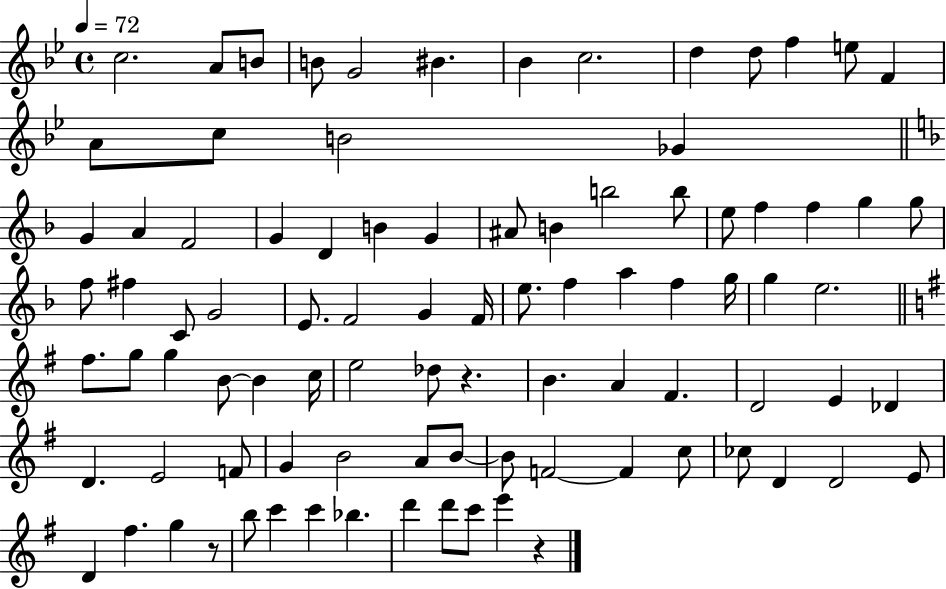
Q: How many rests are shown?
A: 3